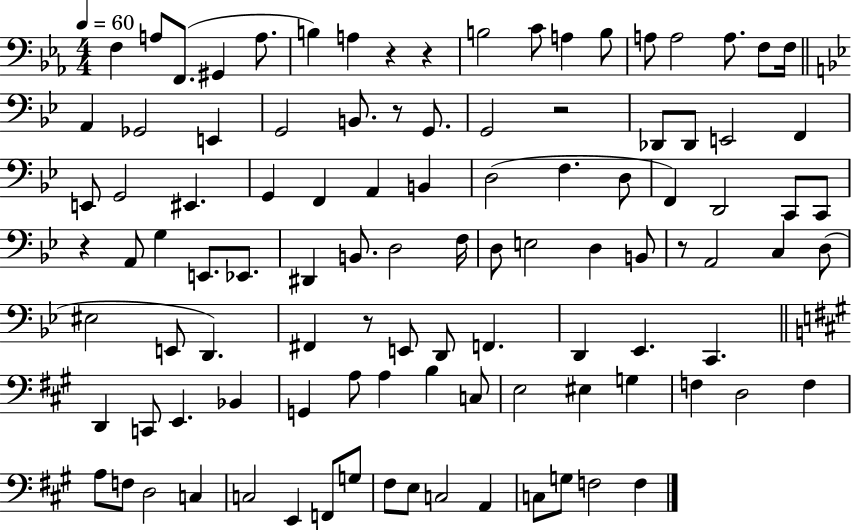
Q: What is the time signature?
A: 4/4